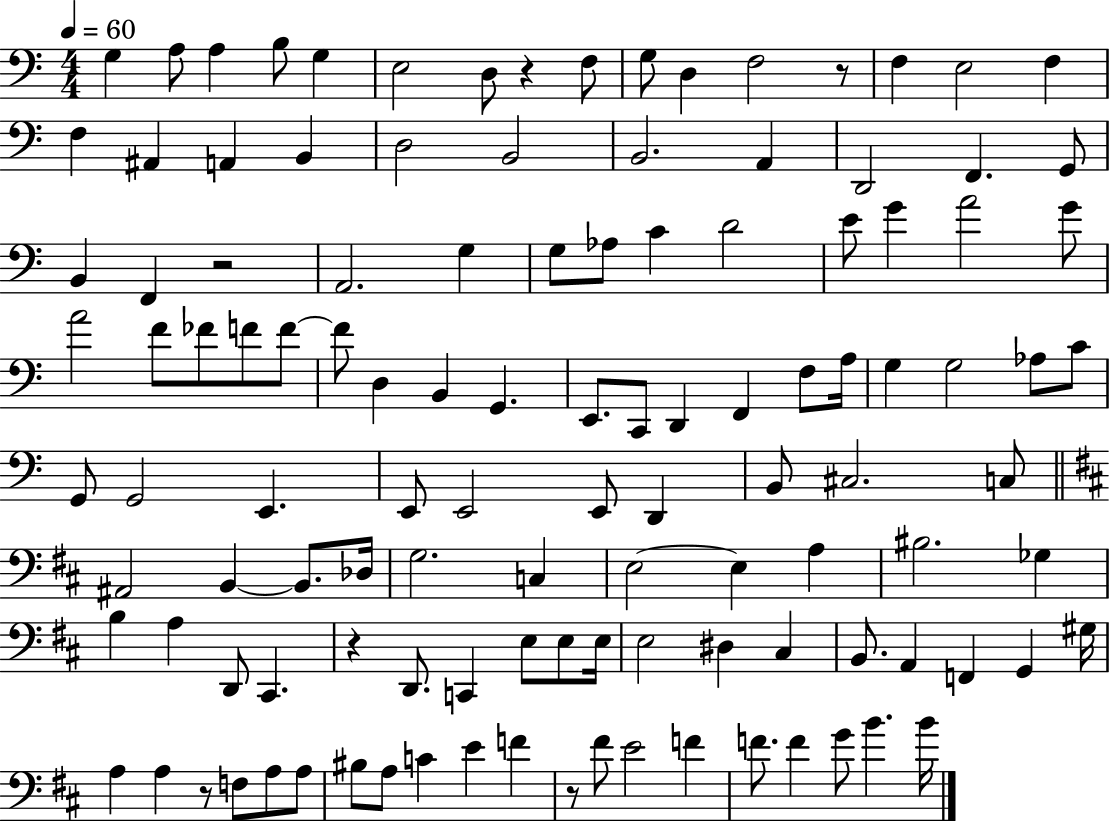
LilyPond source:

{
  \clef bass
  \numericTimeSignature
  \time 4/4
  \key c \major
  \tempo 4 = 60
  g4 a8 a4 b8 g4 | e2 d8 r4 f8 | g8 d4 f2 r8 | f4 e2 f4 | \break f4 ais,4 a,4 b,4 | d2 b,2 | b,2. a,4 | d,2 f,4. g,8 | \break b,4 f,4 r2 | a,2. g4 | g8 aes8 c'4 d'2 | e'8 g'4 a'2 g'8 | \break a'2 f'8 fes'8 f'8 f'8~ | f'8 d4 b,4 g,4. | e,8. c,8 d,4 f,4 f8 a16 | g4 g2 aes8 c'8 | \break g,8 g,2 e,4. | e,8 e,2 e,8 d,4 | b,8 cis2. c8 | \bar "||" \break \key d \major ais,2 b,4~ b,8. des16 | g2. c4 | e2~ e4 a4 | bis2. ges4 | \break b4 a4 d,8 cis,4. | r4 d,8. c,4 e8 e8 e16 | e2 dis4 cis4 | b,8. a,4 f,4 g,4 gis16 | \break a4 a4 r8 f8 a8 a8 | bis8 a8 c'4 e'4 f'4 | r8 fis'8 e'2 f'4 | f'8. f'4 g'8 b'4. b'16 | \break \bar "|."
}